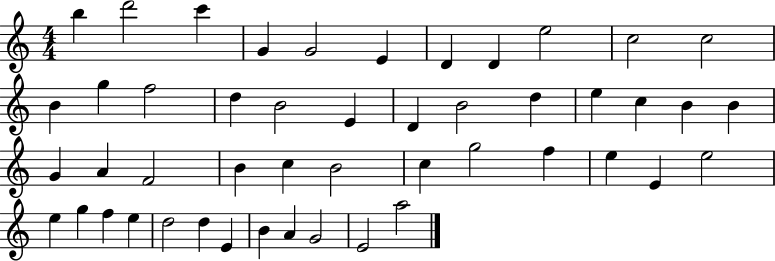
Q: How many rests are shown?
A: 0